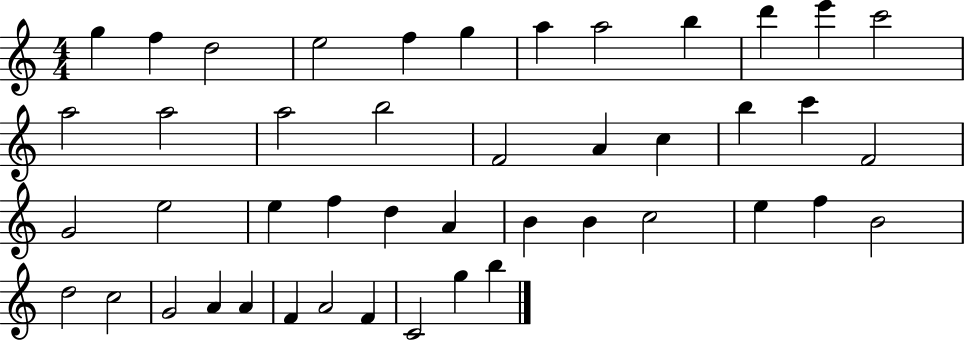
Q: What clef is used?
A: treble